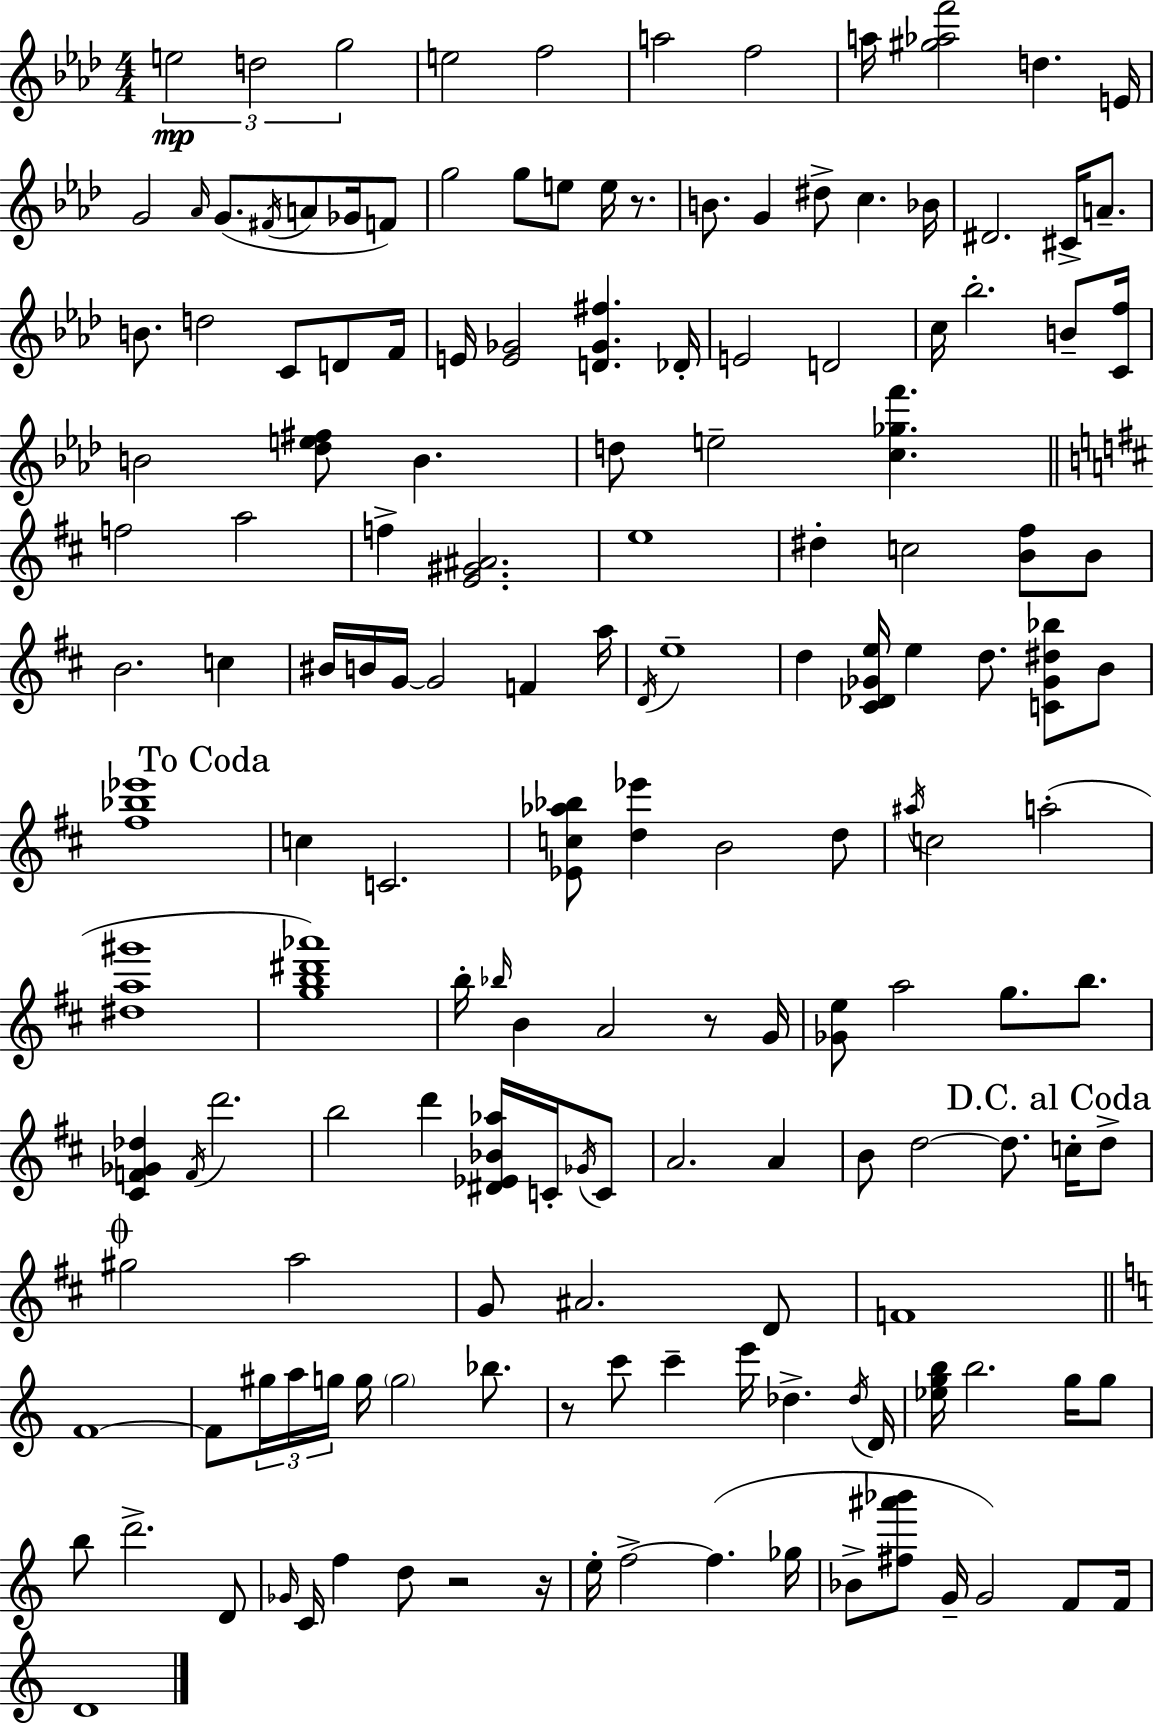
{
  \clef treble
  \numericTimeSignature
  \time 4/4
  \key f \minor
  \tuplet 3/2 { e''2\mp d''2 g''2 } | e''2 f''2 | a''2 f''2 | a''16 <gis'' aes'' f'''>2 d''4. e'16 | \break g'2 \grace { aes'16 } g'8.( \acciaccatura { fis'16 } a'8 ges'16 f'8) | g''2 g''8 e''8 e''16 r8. | b'8. g'4 dis''8-> c''4. bes'16 | dis'2. cis'16-> a'8.-- | \break b'8. d''2 c'8 d'8 f'16 | e'16 <e' ges'>2 <d' ges' fis''>4. des'16-. | e'2 d'2 | c''16 bes''2.-. b'8-- <c' f''>16 | \break b'2 <des'' e'' fis''>8 b'4. | d''8 e''2-- <c'' ges'' f'''>4. | \bar "||" \break \key d \major f''2 a''2 | f''4-> <e' gis' ais'>2. | e''1 | dis''4-. c''2 <b' fis''>8 b'8 | \break b'2. c''4 | bis'16 b'16 g'16~ g'2 f'4 a''16 | \acciaccatura { d'16 } e''1-- | d''4 <cis' des' ges' e''>16 e''4 d''8. <c' ges' dis'' bes''>8 b'8 | \break <fis'' bes'' ees'''>1 | \once \override Score.RehearsalMark.break-visibility = #begin-of-line-invisible \once \override Score.RehearsalMark.self-alignment-X = #RIGHT \mark "To Coda" c''4 c'2. | <ees' c'' aes'' bes''>8 <d'' ees'''>4 b'2 d''8 | \acciaccatura { ais''16 } c''2 a''2-.( | \break <dis'' a'' gis'''>1 | <g'' b'' dis''' aes'''>1) | b''16-. \grace { bes''16 } b'4 a'2 r8 g'16 | <ges' e''>8 a''2 g''8. b''8. | \break <cis' f' ges' des''>4 \acciaccatura { f'16 } d'''2. | b''2 d'''4 <dis' ees' bes' aes''>16 c'16-. \acciaccatura { ges'16 } c'8 | a'2. a'4 | b'8 d''2~ d''8. c''16-. d''8-> | \break \once \override Score.RehearsalMark.break-visibility = #begin-of-line-invisible \once \override Score.RehearsalMark.self-alignment-X = #RIGHT \mark "D.C. al Coda" <>^\markup { \musicglyph "scripts.coda" } gis''2 a''2 | g'8 ais'2. d'8 | f'1 | \bar "||" \break \key c \major f'1~ | f'8 \tuplet 3/2 { gis''16 a''16 g''16 } g''16 \parenthesize g''2 bes''8. | r8 c'''8 c'''4-- e'''16 des''4.-> \acciaccatura { des''16 } d'16 | <ees'' g'' b''>16 b''2. g''16 g''8 | \break b''8 d'''2.-> d'8 | \grace { ges'16 } c'16 f''4 d''8 r2 r16 | e''16-. f''2->~ f''4.( ges''16 | bes'8-> <fis'' ais''' bes'''>8 g'16-- g'2) f'8 f'16 | \break d'1 | \bar "|."
}